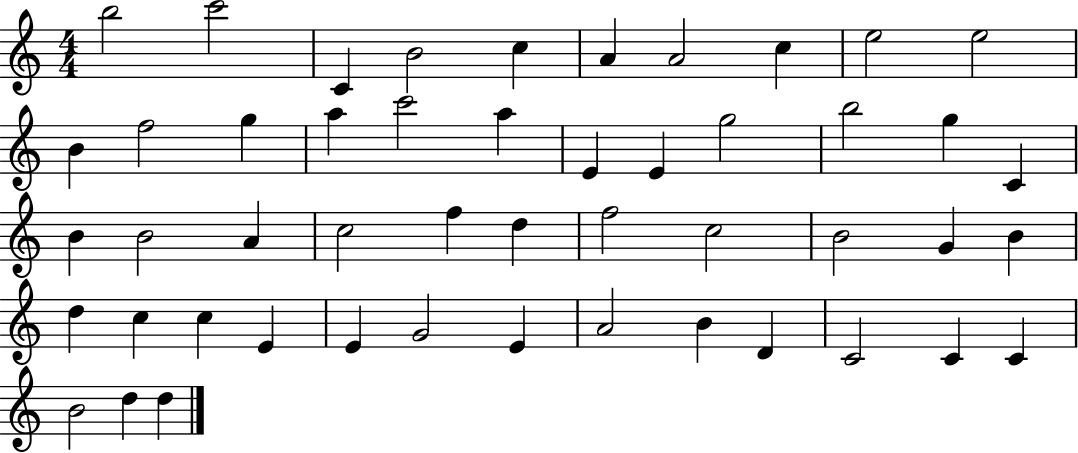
{
  \clef treble
  \numericTimeSignature
  \time 4/4
  \key c \major
  b''2 c'''2 | c'4 b'2 c''4 | a'4 a'2 c''4 | e''2 e''2 | \break b'4 f''2 g''4 | a''4 c'''2 a''4 | e'4 e'4 g''2 | b''2 g''4 c'4 | \break b'4 b'2 a'4 | c''2 f''4 d''4 | f''2 c''2 | b'2 g'4 b'4 | \break d''4 c''4 c''4 e'4 | e'4 g'2 e'4 | a'2 b'4 d'4 | c'2 c'4 c'4 | \break b'2 d''4 d''4 | \bar "|."
}